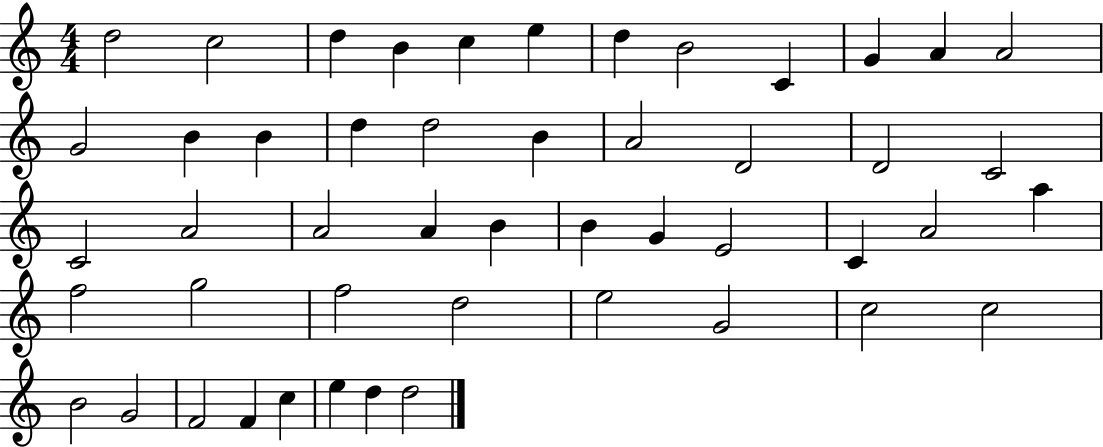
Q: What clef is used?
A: treble